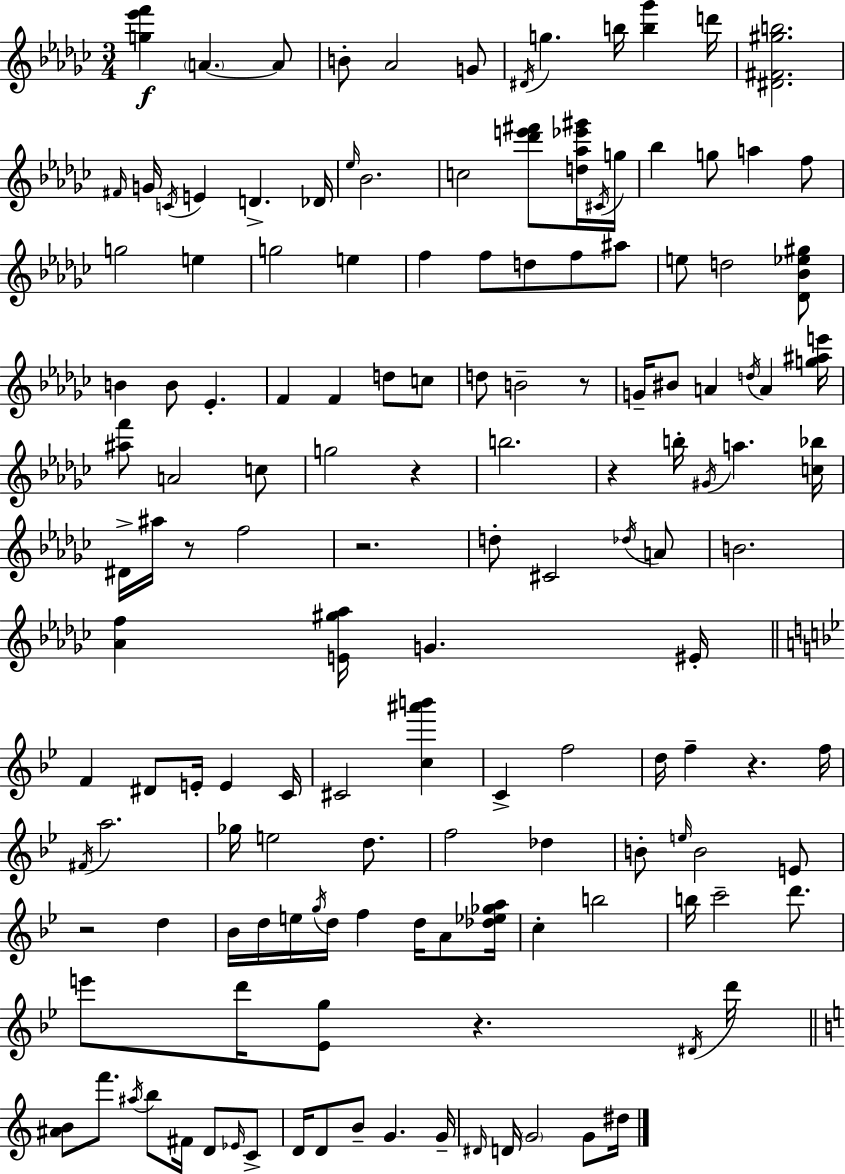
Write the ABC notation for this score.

X:1
T:
M:3/4
L:1/8
K:Ebm
!f![=ge'f']2 =A3- =A | .=B A4 =G | {/^D/2} =g3 =b/2 [=b_g']2 =d'/2 | [^D^F^g=b]6 |
{^F/2} =G/2 {/=C/2} =E2 !accent!=D3 _D/2 | {e/2} B6 | =c4 [d'=e'^f'] [=da_e'^g']/2 {/^C/2} =g/2 | b2 =g =a2 f |
=g4 =e2 | =g4 =e2 | f2 f =d f ^a | =e =d4 [_DB_e^g] |
=B2 =B .E3 | F2 F2 =d =c | =d !tenuto!=B4 z | !tenuto!=G/2 ^B =A2 {/=d/2} =A2 [=g^a=e']/2 |
[^af'] =A4 =c | =g4 z2 | =b6 | z2 .=b/2 {/^G/2} =a3 [=c_b]/2 |
!accent!^D/2 ^a/2 z f4 | z6 | .=d ^C4 {/_d/2} =A | =B6 |
[Af]2 [=E^ga]/2 =G3 .^E/2 ||
K:Bb
F2 ^D .=E/2 =E2 C/2 | ^C4 [=c^a'=b']2 | !accent!C2 f4 | d/2 !tenuto!f2 z3 f/2 |
{/^F/2} a6 | _g/2 =e4 d3/2 | f4 _d2 | .=B {=e/2} =B4 =E |
z4 d2 | B/2 d/2 =e/2 {/g/2} d/2 f2 d/2 A [_d_e_ga]/2 | .c2 =b4 | =b/2 !tenuto!c'4 d'3/2 |
=e' d'/2 [_Eg] z3 {/^D/2} =d'/2 ||
K:Am
[^AB] f'3/2 {/^a/2} b ^F/2 D {_E/2} !accent!C | D/2 D !tenuto!B G3 !tenuto!G/2 | {^D/2} =D/2 G4 G ^d/2 |]